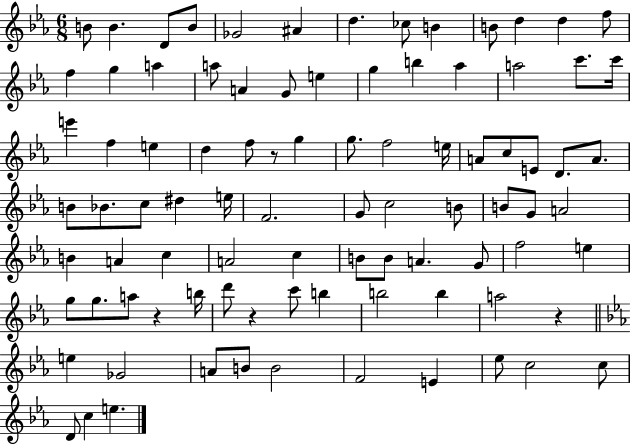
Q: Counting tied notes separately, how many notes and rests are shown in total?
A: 90